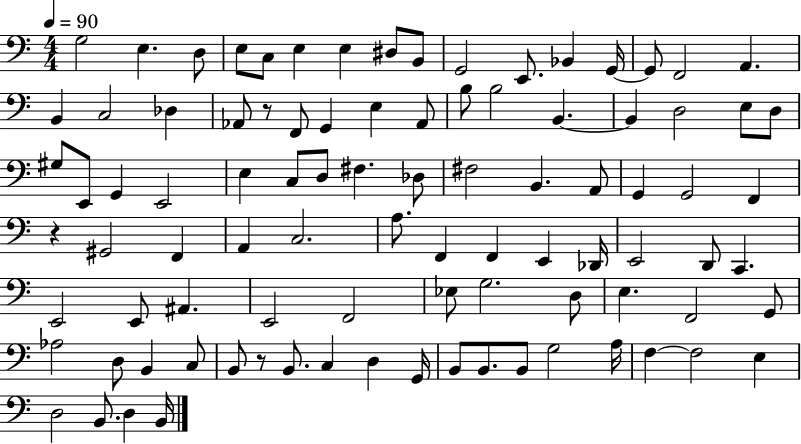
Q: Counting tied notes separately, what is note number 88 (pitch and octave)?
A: B2